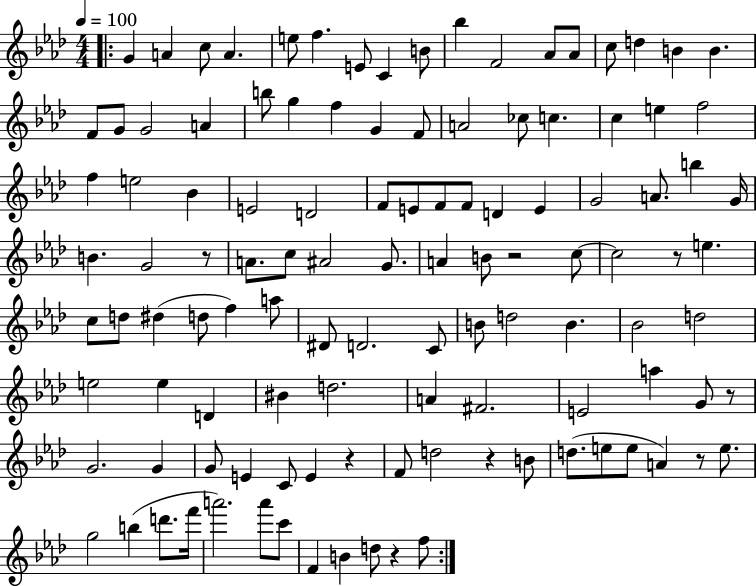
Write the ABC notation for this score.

X:1
T:
M:4/4
L:1/8
Q:1/4=100
K:Ab
|: G2 =A2 c =A3 | =e f3 =E C2 =B | b2 F4 A A | c =d2 =B2 =B3 |
F G G4 =A2 | =b g2 f2 G2 F | =A4 _c =c3 | c2 =e2 f4 |
f2 =e4 B2 | =E4 =D4 | F =E F F =D2 =E2 | G4 =A3/2 =b2 G/2 |
=B3 G4 z | =A3/2 c ^A4 G3/2 | =A2 =B z4 c- | c4 z =e3 |
c =d (^d2 =d f2) =a | ^D =D6 C | =B =d4 =B3 | B4 =d4 |
=e4 =e2 =D2 | ^B2 =d6 | =A2 ^F6 | =E4 =a2 G z |
G6 G2 | G =E2 C =E2 z2 | F =d4 z2 =B | (=d3/2 =e =e =A2) z =e3/2 |
g4 (=b2 =d'3/2 f'/2 | =a'6) =a' c' | F2 =B2 =d z2 f :|